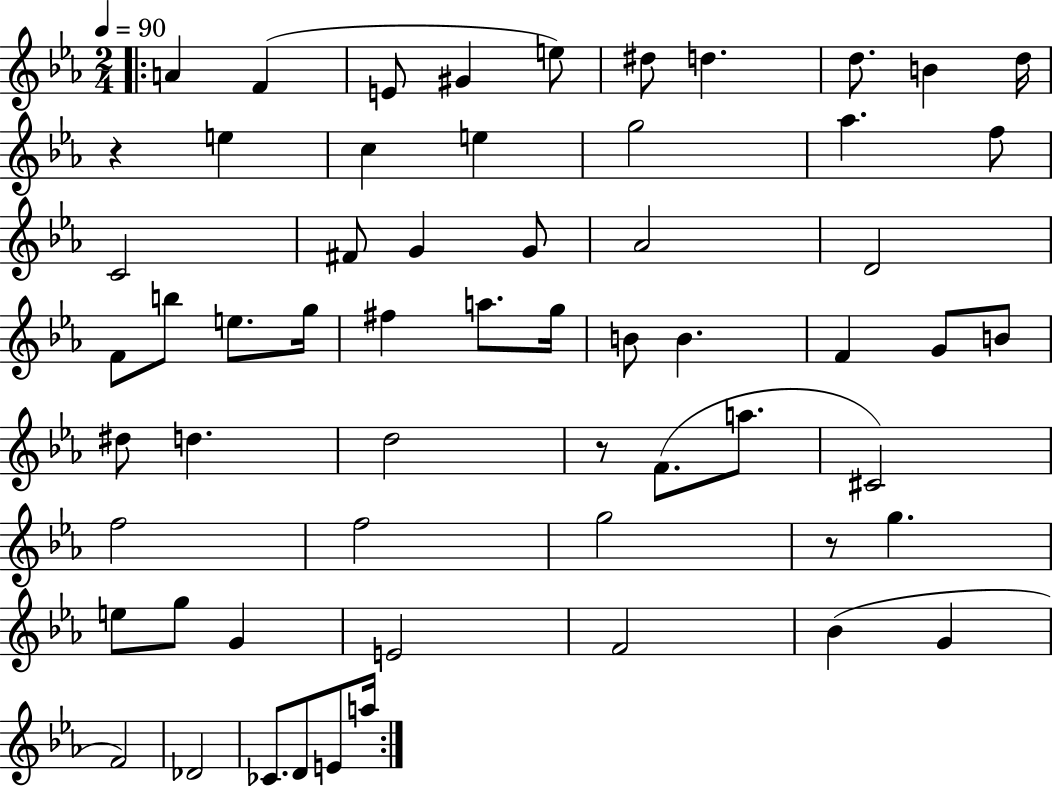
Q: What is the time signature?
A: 2/4